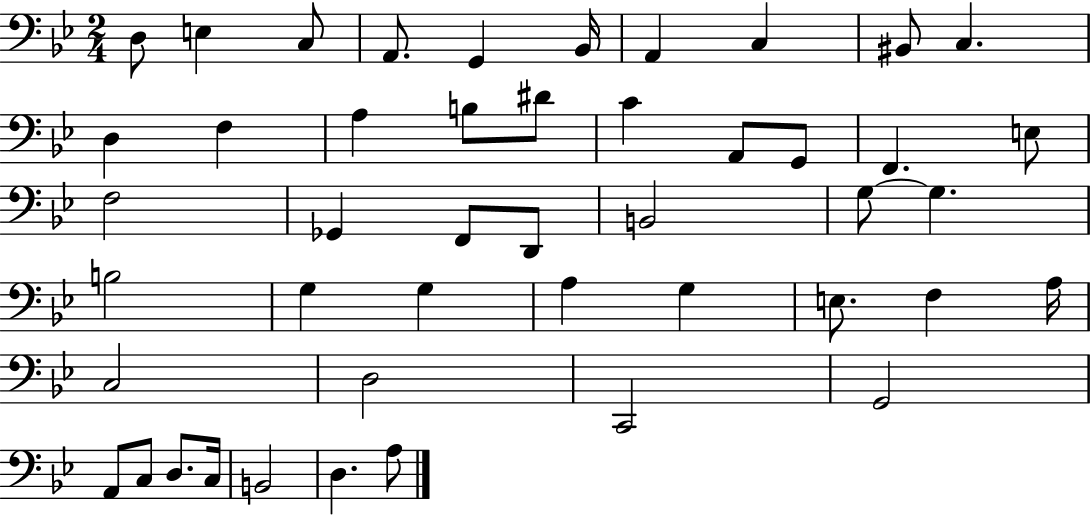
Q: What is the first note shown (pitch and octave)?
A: D3